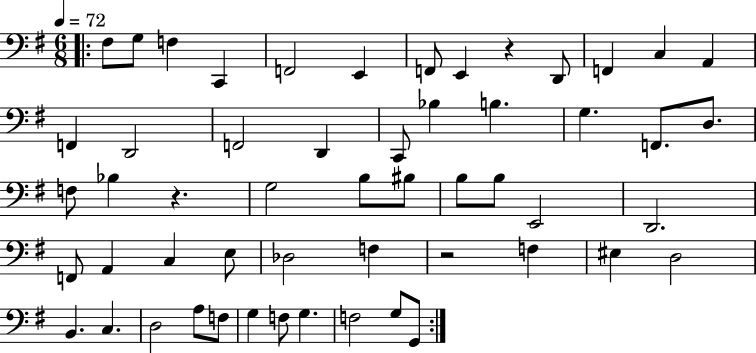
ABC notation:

X:1
T:
M:6/8
L:1/8
Q:1/4=72
K:G clef=bass
|: F, G, =F,2 C,,2 | =F,,4 E,,2 | =F,, E,,2 z2 D,, | =F,,2 C,2 A,,2 |
=F,,2 D,,4 | =F,,4 D,,2 | C,, _B,2 =B,3 | G,3 =F,,3/2 D,3/2 |
=F, _B,2 z3 | G,4 B, ^B, | B, B, E,,4 | D,,6 |
=F,, A,,2 C,2 E, | _D,4 =F,2 | z4 =F,2 | ^E,2 D,4 |
B,,3 C,3 | D,4 A, =F, | G,2 =F, G,3 | =F,4 G, G,, :|